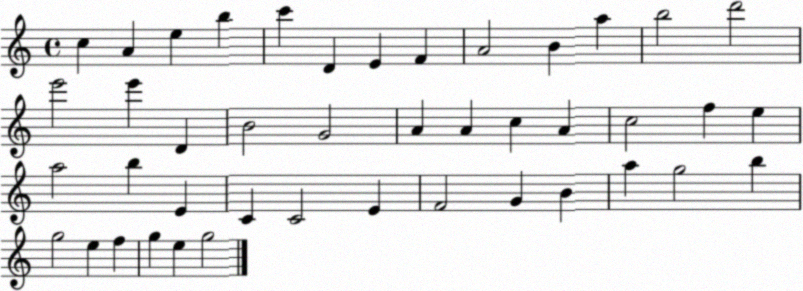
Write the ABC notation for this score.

X:1
T:
M:C
L:1/8
K:C
c2 A2 e2 b2 | c'2 D2 E2 F2 | A4 B2 a2 | b4 d'4 |
e'4 e'2 D2 | B4 G4 | A2 A2 c2 A2 | c4 f2 e2 |
a4 b2 E2 | C2 C4 E2 | F4 G2 B2 | a2 g4 b2 |
g4 e2 f2 | g2 e2 g4 |]